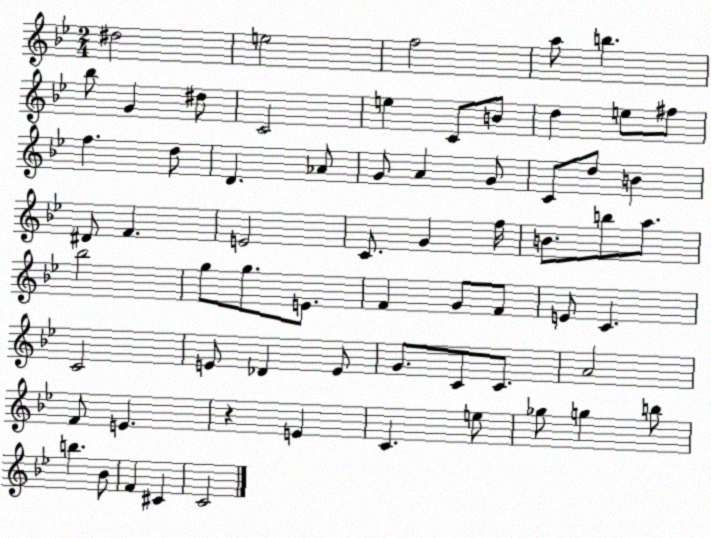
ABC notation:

X:1
T:
M:2/4
L:1/8
K:Bb
^d4 | =e4 | f4 | a =b3 |
b G2 ^d | C4 | =e2 C =B | d2 =e ^f |
f3 d | D3 _A | G A2 G | C d =B2 |
^D F3 | =E4 | C3/2 G2 f/2 | =B3/2 =b a3/2 |
b4 | g g3/2 =E3/2 | F2 G F | =E C3 |
C4 | =E _D2 =E | G3/2 C C3/2 | A4 |
F =E3 | z2 =E2 | C3 =e | _g =g2 =b |
=b3 _B | F2 ^C2 | C4 |]